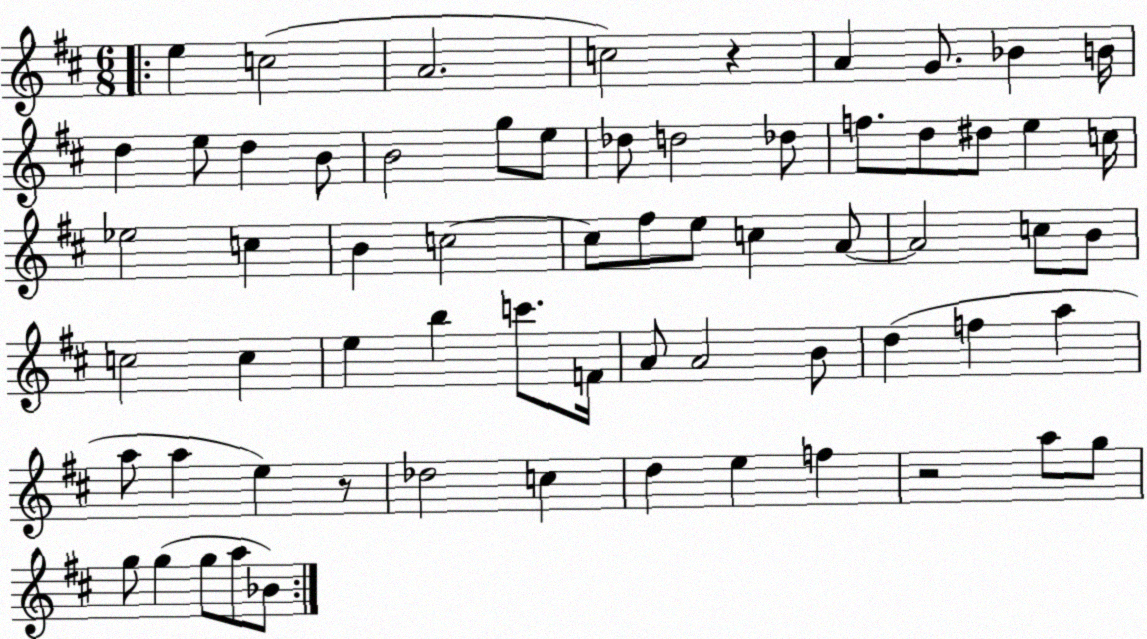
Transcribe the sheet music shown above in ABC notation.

X:1
T:
M:6/8
L:1/8
K:D
|: e2 (=c4 | A6 | =c4) z2 | A2 G3/2 _B2 =B/2 |
d2 e d2 B | B4 g e | _d =d4 _d | =f3/2 d ^d e2 =c/2 |
_e4 =c2 | B2 =c4- | =c f e =c2 A- | A4 =c B |
=c4 =c2 | e2 b2 =c'3/2 =F/2 | A A4 B | (d2 =f2 a2 |
a a2 e2) z | _d4 =c2 | d2 e2 =f2 | z4 a g |
g (g2 g a _B) :|